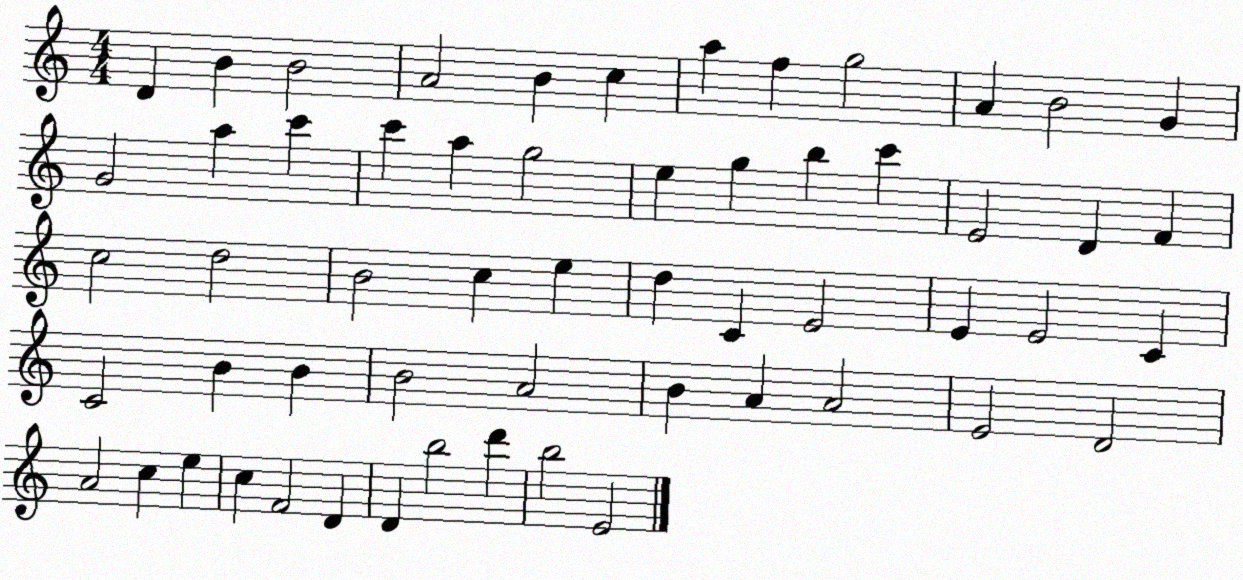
X:1
T:
M:4/4
L:1/8
K:C
D2 B2 B4 | A4 B2 c2 | a2 f2 g4 | A2 B4 G2 |
G4 a2 c'2 | c'2 a2 g4 | e2 g2 b2 c'2 | E4 D2 F2 |
c4 d4 | B4 c2 e2 | d2 C2 E4 | E2 E4 C2 |
C4 B2 B2 | B4 A4 | B2 A2 A4 | E4 D4 |
A4 c2 e2 | c2 F4 D2 | D2 b4 d'2 | b4 E4 |]